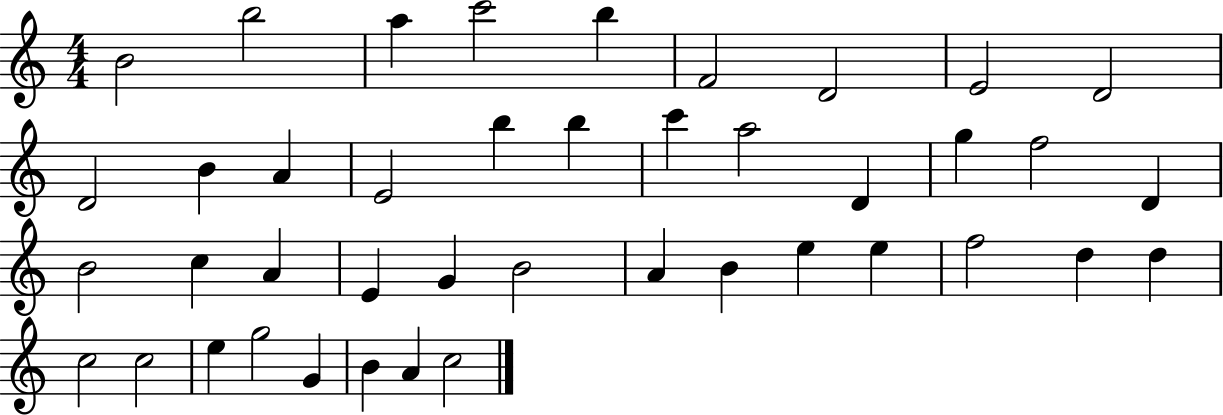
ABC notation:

X:1
T:
M:4/4
L:1/8
K:C
B4 b4 | a2 c'4 b2 | F4 D4 | E4 D4 |
D4 B2 A2 | E4 b2 b2 | c'2 a4 D2 | g2 f4 D2 |
B4 c2 A2 | E2 G2 B4 | A2 B2 e2 e2 | f4 d2 d2 |
c4 c4 | e2 g4 G2 | B2 A2 c4 |]